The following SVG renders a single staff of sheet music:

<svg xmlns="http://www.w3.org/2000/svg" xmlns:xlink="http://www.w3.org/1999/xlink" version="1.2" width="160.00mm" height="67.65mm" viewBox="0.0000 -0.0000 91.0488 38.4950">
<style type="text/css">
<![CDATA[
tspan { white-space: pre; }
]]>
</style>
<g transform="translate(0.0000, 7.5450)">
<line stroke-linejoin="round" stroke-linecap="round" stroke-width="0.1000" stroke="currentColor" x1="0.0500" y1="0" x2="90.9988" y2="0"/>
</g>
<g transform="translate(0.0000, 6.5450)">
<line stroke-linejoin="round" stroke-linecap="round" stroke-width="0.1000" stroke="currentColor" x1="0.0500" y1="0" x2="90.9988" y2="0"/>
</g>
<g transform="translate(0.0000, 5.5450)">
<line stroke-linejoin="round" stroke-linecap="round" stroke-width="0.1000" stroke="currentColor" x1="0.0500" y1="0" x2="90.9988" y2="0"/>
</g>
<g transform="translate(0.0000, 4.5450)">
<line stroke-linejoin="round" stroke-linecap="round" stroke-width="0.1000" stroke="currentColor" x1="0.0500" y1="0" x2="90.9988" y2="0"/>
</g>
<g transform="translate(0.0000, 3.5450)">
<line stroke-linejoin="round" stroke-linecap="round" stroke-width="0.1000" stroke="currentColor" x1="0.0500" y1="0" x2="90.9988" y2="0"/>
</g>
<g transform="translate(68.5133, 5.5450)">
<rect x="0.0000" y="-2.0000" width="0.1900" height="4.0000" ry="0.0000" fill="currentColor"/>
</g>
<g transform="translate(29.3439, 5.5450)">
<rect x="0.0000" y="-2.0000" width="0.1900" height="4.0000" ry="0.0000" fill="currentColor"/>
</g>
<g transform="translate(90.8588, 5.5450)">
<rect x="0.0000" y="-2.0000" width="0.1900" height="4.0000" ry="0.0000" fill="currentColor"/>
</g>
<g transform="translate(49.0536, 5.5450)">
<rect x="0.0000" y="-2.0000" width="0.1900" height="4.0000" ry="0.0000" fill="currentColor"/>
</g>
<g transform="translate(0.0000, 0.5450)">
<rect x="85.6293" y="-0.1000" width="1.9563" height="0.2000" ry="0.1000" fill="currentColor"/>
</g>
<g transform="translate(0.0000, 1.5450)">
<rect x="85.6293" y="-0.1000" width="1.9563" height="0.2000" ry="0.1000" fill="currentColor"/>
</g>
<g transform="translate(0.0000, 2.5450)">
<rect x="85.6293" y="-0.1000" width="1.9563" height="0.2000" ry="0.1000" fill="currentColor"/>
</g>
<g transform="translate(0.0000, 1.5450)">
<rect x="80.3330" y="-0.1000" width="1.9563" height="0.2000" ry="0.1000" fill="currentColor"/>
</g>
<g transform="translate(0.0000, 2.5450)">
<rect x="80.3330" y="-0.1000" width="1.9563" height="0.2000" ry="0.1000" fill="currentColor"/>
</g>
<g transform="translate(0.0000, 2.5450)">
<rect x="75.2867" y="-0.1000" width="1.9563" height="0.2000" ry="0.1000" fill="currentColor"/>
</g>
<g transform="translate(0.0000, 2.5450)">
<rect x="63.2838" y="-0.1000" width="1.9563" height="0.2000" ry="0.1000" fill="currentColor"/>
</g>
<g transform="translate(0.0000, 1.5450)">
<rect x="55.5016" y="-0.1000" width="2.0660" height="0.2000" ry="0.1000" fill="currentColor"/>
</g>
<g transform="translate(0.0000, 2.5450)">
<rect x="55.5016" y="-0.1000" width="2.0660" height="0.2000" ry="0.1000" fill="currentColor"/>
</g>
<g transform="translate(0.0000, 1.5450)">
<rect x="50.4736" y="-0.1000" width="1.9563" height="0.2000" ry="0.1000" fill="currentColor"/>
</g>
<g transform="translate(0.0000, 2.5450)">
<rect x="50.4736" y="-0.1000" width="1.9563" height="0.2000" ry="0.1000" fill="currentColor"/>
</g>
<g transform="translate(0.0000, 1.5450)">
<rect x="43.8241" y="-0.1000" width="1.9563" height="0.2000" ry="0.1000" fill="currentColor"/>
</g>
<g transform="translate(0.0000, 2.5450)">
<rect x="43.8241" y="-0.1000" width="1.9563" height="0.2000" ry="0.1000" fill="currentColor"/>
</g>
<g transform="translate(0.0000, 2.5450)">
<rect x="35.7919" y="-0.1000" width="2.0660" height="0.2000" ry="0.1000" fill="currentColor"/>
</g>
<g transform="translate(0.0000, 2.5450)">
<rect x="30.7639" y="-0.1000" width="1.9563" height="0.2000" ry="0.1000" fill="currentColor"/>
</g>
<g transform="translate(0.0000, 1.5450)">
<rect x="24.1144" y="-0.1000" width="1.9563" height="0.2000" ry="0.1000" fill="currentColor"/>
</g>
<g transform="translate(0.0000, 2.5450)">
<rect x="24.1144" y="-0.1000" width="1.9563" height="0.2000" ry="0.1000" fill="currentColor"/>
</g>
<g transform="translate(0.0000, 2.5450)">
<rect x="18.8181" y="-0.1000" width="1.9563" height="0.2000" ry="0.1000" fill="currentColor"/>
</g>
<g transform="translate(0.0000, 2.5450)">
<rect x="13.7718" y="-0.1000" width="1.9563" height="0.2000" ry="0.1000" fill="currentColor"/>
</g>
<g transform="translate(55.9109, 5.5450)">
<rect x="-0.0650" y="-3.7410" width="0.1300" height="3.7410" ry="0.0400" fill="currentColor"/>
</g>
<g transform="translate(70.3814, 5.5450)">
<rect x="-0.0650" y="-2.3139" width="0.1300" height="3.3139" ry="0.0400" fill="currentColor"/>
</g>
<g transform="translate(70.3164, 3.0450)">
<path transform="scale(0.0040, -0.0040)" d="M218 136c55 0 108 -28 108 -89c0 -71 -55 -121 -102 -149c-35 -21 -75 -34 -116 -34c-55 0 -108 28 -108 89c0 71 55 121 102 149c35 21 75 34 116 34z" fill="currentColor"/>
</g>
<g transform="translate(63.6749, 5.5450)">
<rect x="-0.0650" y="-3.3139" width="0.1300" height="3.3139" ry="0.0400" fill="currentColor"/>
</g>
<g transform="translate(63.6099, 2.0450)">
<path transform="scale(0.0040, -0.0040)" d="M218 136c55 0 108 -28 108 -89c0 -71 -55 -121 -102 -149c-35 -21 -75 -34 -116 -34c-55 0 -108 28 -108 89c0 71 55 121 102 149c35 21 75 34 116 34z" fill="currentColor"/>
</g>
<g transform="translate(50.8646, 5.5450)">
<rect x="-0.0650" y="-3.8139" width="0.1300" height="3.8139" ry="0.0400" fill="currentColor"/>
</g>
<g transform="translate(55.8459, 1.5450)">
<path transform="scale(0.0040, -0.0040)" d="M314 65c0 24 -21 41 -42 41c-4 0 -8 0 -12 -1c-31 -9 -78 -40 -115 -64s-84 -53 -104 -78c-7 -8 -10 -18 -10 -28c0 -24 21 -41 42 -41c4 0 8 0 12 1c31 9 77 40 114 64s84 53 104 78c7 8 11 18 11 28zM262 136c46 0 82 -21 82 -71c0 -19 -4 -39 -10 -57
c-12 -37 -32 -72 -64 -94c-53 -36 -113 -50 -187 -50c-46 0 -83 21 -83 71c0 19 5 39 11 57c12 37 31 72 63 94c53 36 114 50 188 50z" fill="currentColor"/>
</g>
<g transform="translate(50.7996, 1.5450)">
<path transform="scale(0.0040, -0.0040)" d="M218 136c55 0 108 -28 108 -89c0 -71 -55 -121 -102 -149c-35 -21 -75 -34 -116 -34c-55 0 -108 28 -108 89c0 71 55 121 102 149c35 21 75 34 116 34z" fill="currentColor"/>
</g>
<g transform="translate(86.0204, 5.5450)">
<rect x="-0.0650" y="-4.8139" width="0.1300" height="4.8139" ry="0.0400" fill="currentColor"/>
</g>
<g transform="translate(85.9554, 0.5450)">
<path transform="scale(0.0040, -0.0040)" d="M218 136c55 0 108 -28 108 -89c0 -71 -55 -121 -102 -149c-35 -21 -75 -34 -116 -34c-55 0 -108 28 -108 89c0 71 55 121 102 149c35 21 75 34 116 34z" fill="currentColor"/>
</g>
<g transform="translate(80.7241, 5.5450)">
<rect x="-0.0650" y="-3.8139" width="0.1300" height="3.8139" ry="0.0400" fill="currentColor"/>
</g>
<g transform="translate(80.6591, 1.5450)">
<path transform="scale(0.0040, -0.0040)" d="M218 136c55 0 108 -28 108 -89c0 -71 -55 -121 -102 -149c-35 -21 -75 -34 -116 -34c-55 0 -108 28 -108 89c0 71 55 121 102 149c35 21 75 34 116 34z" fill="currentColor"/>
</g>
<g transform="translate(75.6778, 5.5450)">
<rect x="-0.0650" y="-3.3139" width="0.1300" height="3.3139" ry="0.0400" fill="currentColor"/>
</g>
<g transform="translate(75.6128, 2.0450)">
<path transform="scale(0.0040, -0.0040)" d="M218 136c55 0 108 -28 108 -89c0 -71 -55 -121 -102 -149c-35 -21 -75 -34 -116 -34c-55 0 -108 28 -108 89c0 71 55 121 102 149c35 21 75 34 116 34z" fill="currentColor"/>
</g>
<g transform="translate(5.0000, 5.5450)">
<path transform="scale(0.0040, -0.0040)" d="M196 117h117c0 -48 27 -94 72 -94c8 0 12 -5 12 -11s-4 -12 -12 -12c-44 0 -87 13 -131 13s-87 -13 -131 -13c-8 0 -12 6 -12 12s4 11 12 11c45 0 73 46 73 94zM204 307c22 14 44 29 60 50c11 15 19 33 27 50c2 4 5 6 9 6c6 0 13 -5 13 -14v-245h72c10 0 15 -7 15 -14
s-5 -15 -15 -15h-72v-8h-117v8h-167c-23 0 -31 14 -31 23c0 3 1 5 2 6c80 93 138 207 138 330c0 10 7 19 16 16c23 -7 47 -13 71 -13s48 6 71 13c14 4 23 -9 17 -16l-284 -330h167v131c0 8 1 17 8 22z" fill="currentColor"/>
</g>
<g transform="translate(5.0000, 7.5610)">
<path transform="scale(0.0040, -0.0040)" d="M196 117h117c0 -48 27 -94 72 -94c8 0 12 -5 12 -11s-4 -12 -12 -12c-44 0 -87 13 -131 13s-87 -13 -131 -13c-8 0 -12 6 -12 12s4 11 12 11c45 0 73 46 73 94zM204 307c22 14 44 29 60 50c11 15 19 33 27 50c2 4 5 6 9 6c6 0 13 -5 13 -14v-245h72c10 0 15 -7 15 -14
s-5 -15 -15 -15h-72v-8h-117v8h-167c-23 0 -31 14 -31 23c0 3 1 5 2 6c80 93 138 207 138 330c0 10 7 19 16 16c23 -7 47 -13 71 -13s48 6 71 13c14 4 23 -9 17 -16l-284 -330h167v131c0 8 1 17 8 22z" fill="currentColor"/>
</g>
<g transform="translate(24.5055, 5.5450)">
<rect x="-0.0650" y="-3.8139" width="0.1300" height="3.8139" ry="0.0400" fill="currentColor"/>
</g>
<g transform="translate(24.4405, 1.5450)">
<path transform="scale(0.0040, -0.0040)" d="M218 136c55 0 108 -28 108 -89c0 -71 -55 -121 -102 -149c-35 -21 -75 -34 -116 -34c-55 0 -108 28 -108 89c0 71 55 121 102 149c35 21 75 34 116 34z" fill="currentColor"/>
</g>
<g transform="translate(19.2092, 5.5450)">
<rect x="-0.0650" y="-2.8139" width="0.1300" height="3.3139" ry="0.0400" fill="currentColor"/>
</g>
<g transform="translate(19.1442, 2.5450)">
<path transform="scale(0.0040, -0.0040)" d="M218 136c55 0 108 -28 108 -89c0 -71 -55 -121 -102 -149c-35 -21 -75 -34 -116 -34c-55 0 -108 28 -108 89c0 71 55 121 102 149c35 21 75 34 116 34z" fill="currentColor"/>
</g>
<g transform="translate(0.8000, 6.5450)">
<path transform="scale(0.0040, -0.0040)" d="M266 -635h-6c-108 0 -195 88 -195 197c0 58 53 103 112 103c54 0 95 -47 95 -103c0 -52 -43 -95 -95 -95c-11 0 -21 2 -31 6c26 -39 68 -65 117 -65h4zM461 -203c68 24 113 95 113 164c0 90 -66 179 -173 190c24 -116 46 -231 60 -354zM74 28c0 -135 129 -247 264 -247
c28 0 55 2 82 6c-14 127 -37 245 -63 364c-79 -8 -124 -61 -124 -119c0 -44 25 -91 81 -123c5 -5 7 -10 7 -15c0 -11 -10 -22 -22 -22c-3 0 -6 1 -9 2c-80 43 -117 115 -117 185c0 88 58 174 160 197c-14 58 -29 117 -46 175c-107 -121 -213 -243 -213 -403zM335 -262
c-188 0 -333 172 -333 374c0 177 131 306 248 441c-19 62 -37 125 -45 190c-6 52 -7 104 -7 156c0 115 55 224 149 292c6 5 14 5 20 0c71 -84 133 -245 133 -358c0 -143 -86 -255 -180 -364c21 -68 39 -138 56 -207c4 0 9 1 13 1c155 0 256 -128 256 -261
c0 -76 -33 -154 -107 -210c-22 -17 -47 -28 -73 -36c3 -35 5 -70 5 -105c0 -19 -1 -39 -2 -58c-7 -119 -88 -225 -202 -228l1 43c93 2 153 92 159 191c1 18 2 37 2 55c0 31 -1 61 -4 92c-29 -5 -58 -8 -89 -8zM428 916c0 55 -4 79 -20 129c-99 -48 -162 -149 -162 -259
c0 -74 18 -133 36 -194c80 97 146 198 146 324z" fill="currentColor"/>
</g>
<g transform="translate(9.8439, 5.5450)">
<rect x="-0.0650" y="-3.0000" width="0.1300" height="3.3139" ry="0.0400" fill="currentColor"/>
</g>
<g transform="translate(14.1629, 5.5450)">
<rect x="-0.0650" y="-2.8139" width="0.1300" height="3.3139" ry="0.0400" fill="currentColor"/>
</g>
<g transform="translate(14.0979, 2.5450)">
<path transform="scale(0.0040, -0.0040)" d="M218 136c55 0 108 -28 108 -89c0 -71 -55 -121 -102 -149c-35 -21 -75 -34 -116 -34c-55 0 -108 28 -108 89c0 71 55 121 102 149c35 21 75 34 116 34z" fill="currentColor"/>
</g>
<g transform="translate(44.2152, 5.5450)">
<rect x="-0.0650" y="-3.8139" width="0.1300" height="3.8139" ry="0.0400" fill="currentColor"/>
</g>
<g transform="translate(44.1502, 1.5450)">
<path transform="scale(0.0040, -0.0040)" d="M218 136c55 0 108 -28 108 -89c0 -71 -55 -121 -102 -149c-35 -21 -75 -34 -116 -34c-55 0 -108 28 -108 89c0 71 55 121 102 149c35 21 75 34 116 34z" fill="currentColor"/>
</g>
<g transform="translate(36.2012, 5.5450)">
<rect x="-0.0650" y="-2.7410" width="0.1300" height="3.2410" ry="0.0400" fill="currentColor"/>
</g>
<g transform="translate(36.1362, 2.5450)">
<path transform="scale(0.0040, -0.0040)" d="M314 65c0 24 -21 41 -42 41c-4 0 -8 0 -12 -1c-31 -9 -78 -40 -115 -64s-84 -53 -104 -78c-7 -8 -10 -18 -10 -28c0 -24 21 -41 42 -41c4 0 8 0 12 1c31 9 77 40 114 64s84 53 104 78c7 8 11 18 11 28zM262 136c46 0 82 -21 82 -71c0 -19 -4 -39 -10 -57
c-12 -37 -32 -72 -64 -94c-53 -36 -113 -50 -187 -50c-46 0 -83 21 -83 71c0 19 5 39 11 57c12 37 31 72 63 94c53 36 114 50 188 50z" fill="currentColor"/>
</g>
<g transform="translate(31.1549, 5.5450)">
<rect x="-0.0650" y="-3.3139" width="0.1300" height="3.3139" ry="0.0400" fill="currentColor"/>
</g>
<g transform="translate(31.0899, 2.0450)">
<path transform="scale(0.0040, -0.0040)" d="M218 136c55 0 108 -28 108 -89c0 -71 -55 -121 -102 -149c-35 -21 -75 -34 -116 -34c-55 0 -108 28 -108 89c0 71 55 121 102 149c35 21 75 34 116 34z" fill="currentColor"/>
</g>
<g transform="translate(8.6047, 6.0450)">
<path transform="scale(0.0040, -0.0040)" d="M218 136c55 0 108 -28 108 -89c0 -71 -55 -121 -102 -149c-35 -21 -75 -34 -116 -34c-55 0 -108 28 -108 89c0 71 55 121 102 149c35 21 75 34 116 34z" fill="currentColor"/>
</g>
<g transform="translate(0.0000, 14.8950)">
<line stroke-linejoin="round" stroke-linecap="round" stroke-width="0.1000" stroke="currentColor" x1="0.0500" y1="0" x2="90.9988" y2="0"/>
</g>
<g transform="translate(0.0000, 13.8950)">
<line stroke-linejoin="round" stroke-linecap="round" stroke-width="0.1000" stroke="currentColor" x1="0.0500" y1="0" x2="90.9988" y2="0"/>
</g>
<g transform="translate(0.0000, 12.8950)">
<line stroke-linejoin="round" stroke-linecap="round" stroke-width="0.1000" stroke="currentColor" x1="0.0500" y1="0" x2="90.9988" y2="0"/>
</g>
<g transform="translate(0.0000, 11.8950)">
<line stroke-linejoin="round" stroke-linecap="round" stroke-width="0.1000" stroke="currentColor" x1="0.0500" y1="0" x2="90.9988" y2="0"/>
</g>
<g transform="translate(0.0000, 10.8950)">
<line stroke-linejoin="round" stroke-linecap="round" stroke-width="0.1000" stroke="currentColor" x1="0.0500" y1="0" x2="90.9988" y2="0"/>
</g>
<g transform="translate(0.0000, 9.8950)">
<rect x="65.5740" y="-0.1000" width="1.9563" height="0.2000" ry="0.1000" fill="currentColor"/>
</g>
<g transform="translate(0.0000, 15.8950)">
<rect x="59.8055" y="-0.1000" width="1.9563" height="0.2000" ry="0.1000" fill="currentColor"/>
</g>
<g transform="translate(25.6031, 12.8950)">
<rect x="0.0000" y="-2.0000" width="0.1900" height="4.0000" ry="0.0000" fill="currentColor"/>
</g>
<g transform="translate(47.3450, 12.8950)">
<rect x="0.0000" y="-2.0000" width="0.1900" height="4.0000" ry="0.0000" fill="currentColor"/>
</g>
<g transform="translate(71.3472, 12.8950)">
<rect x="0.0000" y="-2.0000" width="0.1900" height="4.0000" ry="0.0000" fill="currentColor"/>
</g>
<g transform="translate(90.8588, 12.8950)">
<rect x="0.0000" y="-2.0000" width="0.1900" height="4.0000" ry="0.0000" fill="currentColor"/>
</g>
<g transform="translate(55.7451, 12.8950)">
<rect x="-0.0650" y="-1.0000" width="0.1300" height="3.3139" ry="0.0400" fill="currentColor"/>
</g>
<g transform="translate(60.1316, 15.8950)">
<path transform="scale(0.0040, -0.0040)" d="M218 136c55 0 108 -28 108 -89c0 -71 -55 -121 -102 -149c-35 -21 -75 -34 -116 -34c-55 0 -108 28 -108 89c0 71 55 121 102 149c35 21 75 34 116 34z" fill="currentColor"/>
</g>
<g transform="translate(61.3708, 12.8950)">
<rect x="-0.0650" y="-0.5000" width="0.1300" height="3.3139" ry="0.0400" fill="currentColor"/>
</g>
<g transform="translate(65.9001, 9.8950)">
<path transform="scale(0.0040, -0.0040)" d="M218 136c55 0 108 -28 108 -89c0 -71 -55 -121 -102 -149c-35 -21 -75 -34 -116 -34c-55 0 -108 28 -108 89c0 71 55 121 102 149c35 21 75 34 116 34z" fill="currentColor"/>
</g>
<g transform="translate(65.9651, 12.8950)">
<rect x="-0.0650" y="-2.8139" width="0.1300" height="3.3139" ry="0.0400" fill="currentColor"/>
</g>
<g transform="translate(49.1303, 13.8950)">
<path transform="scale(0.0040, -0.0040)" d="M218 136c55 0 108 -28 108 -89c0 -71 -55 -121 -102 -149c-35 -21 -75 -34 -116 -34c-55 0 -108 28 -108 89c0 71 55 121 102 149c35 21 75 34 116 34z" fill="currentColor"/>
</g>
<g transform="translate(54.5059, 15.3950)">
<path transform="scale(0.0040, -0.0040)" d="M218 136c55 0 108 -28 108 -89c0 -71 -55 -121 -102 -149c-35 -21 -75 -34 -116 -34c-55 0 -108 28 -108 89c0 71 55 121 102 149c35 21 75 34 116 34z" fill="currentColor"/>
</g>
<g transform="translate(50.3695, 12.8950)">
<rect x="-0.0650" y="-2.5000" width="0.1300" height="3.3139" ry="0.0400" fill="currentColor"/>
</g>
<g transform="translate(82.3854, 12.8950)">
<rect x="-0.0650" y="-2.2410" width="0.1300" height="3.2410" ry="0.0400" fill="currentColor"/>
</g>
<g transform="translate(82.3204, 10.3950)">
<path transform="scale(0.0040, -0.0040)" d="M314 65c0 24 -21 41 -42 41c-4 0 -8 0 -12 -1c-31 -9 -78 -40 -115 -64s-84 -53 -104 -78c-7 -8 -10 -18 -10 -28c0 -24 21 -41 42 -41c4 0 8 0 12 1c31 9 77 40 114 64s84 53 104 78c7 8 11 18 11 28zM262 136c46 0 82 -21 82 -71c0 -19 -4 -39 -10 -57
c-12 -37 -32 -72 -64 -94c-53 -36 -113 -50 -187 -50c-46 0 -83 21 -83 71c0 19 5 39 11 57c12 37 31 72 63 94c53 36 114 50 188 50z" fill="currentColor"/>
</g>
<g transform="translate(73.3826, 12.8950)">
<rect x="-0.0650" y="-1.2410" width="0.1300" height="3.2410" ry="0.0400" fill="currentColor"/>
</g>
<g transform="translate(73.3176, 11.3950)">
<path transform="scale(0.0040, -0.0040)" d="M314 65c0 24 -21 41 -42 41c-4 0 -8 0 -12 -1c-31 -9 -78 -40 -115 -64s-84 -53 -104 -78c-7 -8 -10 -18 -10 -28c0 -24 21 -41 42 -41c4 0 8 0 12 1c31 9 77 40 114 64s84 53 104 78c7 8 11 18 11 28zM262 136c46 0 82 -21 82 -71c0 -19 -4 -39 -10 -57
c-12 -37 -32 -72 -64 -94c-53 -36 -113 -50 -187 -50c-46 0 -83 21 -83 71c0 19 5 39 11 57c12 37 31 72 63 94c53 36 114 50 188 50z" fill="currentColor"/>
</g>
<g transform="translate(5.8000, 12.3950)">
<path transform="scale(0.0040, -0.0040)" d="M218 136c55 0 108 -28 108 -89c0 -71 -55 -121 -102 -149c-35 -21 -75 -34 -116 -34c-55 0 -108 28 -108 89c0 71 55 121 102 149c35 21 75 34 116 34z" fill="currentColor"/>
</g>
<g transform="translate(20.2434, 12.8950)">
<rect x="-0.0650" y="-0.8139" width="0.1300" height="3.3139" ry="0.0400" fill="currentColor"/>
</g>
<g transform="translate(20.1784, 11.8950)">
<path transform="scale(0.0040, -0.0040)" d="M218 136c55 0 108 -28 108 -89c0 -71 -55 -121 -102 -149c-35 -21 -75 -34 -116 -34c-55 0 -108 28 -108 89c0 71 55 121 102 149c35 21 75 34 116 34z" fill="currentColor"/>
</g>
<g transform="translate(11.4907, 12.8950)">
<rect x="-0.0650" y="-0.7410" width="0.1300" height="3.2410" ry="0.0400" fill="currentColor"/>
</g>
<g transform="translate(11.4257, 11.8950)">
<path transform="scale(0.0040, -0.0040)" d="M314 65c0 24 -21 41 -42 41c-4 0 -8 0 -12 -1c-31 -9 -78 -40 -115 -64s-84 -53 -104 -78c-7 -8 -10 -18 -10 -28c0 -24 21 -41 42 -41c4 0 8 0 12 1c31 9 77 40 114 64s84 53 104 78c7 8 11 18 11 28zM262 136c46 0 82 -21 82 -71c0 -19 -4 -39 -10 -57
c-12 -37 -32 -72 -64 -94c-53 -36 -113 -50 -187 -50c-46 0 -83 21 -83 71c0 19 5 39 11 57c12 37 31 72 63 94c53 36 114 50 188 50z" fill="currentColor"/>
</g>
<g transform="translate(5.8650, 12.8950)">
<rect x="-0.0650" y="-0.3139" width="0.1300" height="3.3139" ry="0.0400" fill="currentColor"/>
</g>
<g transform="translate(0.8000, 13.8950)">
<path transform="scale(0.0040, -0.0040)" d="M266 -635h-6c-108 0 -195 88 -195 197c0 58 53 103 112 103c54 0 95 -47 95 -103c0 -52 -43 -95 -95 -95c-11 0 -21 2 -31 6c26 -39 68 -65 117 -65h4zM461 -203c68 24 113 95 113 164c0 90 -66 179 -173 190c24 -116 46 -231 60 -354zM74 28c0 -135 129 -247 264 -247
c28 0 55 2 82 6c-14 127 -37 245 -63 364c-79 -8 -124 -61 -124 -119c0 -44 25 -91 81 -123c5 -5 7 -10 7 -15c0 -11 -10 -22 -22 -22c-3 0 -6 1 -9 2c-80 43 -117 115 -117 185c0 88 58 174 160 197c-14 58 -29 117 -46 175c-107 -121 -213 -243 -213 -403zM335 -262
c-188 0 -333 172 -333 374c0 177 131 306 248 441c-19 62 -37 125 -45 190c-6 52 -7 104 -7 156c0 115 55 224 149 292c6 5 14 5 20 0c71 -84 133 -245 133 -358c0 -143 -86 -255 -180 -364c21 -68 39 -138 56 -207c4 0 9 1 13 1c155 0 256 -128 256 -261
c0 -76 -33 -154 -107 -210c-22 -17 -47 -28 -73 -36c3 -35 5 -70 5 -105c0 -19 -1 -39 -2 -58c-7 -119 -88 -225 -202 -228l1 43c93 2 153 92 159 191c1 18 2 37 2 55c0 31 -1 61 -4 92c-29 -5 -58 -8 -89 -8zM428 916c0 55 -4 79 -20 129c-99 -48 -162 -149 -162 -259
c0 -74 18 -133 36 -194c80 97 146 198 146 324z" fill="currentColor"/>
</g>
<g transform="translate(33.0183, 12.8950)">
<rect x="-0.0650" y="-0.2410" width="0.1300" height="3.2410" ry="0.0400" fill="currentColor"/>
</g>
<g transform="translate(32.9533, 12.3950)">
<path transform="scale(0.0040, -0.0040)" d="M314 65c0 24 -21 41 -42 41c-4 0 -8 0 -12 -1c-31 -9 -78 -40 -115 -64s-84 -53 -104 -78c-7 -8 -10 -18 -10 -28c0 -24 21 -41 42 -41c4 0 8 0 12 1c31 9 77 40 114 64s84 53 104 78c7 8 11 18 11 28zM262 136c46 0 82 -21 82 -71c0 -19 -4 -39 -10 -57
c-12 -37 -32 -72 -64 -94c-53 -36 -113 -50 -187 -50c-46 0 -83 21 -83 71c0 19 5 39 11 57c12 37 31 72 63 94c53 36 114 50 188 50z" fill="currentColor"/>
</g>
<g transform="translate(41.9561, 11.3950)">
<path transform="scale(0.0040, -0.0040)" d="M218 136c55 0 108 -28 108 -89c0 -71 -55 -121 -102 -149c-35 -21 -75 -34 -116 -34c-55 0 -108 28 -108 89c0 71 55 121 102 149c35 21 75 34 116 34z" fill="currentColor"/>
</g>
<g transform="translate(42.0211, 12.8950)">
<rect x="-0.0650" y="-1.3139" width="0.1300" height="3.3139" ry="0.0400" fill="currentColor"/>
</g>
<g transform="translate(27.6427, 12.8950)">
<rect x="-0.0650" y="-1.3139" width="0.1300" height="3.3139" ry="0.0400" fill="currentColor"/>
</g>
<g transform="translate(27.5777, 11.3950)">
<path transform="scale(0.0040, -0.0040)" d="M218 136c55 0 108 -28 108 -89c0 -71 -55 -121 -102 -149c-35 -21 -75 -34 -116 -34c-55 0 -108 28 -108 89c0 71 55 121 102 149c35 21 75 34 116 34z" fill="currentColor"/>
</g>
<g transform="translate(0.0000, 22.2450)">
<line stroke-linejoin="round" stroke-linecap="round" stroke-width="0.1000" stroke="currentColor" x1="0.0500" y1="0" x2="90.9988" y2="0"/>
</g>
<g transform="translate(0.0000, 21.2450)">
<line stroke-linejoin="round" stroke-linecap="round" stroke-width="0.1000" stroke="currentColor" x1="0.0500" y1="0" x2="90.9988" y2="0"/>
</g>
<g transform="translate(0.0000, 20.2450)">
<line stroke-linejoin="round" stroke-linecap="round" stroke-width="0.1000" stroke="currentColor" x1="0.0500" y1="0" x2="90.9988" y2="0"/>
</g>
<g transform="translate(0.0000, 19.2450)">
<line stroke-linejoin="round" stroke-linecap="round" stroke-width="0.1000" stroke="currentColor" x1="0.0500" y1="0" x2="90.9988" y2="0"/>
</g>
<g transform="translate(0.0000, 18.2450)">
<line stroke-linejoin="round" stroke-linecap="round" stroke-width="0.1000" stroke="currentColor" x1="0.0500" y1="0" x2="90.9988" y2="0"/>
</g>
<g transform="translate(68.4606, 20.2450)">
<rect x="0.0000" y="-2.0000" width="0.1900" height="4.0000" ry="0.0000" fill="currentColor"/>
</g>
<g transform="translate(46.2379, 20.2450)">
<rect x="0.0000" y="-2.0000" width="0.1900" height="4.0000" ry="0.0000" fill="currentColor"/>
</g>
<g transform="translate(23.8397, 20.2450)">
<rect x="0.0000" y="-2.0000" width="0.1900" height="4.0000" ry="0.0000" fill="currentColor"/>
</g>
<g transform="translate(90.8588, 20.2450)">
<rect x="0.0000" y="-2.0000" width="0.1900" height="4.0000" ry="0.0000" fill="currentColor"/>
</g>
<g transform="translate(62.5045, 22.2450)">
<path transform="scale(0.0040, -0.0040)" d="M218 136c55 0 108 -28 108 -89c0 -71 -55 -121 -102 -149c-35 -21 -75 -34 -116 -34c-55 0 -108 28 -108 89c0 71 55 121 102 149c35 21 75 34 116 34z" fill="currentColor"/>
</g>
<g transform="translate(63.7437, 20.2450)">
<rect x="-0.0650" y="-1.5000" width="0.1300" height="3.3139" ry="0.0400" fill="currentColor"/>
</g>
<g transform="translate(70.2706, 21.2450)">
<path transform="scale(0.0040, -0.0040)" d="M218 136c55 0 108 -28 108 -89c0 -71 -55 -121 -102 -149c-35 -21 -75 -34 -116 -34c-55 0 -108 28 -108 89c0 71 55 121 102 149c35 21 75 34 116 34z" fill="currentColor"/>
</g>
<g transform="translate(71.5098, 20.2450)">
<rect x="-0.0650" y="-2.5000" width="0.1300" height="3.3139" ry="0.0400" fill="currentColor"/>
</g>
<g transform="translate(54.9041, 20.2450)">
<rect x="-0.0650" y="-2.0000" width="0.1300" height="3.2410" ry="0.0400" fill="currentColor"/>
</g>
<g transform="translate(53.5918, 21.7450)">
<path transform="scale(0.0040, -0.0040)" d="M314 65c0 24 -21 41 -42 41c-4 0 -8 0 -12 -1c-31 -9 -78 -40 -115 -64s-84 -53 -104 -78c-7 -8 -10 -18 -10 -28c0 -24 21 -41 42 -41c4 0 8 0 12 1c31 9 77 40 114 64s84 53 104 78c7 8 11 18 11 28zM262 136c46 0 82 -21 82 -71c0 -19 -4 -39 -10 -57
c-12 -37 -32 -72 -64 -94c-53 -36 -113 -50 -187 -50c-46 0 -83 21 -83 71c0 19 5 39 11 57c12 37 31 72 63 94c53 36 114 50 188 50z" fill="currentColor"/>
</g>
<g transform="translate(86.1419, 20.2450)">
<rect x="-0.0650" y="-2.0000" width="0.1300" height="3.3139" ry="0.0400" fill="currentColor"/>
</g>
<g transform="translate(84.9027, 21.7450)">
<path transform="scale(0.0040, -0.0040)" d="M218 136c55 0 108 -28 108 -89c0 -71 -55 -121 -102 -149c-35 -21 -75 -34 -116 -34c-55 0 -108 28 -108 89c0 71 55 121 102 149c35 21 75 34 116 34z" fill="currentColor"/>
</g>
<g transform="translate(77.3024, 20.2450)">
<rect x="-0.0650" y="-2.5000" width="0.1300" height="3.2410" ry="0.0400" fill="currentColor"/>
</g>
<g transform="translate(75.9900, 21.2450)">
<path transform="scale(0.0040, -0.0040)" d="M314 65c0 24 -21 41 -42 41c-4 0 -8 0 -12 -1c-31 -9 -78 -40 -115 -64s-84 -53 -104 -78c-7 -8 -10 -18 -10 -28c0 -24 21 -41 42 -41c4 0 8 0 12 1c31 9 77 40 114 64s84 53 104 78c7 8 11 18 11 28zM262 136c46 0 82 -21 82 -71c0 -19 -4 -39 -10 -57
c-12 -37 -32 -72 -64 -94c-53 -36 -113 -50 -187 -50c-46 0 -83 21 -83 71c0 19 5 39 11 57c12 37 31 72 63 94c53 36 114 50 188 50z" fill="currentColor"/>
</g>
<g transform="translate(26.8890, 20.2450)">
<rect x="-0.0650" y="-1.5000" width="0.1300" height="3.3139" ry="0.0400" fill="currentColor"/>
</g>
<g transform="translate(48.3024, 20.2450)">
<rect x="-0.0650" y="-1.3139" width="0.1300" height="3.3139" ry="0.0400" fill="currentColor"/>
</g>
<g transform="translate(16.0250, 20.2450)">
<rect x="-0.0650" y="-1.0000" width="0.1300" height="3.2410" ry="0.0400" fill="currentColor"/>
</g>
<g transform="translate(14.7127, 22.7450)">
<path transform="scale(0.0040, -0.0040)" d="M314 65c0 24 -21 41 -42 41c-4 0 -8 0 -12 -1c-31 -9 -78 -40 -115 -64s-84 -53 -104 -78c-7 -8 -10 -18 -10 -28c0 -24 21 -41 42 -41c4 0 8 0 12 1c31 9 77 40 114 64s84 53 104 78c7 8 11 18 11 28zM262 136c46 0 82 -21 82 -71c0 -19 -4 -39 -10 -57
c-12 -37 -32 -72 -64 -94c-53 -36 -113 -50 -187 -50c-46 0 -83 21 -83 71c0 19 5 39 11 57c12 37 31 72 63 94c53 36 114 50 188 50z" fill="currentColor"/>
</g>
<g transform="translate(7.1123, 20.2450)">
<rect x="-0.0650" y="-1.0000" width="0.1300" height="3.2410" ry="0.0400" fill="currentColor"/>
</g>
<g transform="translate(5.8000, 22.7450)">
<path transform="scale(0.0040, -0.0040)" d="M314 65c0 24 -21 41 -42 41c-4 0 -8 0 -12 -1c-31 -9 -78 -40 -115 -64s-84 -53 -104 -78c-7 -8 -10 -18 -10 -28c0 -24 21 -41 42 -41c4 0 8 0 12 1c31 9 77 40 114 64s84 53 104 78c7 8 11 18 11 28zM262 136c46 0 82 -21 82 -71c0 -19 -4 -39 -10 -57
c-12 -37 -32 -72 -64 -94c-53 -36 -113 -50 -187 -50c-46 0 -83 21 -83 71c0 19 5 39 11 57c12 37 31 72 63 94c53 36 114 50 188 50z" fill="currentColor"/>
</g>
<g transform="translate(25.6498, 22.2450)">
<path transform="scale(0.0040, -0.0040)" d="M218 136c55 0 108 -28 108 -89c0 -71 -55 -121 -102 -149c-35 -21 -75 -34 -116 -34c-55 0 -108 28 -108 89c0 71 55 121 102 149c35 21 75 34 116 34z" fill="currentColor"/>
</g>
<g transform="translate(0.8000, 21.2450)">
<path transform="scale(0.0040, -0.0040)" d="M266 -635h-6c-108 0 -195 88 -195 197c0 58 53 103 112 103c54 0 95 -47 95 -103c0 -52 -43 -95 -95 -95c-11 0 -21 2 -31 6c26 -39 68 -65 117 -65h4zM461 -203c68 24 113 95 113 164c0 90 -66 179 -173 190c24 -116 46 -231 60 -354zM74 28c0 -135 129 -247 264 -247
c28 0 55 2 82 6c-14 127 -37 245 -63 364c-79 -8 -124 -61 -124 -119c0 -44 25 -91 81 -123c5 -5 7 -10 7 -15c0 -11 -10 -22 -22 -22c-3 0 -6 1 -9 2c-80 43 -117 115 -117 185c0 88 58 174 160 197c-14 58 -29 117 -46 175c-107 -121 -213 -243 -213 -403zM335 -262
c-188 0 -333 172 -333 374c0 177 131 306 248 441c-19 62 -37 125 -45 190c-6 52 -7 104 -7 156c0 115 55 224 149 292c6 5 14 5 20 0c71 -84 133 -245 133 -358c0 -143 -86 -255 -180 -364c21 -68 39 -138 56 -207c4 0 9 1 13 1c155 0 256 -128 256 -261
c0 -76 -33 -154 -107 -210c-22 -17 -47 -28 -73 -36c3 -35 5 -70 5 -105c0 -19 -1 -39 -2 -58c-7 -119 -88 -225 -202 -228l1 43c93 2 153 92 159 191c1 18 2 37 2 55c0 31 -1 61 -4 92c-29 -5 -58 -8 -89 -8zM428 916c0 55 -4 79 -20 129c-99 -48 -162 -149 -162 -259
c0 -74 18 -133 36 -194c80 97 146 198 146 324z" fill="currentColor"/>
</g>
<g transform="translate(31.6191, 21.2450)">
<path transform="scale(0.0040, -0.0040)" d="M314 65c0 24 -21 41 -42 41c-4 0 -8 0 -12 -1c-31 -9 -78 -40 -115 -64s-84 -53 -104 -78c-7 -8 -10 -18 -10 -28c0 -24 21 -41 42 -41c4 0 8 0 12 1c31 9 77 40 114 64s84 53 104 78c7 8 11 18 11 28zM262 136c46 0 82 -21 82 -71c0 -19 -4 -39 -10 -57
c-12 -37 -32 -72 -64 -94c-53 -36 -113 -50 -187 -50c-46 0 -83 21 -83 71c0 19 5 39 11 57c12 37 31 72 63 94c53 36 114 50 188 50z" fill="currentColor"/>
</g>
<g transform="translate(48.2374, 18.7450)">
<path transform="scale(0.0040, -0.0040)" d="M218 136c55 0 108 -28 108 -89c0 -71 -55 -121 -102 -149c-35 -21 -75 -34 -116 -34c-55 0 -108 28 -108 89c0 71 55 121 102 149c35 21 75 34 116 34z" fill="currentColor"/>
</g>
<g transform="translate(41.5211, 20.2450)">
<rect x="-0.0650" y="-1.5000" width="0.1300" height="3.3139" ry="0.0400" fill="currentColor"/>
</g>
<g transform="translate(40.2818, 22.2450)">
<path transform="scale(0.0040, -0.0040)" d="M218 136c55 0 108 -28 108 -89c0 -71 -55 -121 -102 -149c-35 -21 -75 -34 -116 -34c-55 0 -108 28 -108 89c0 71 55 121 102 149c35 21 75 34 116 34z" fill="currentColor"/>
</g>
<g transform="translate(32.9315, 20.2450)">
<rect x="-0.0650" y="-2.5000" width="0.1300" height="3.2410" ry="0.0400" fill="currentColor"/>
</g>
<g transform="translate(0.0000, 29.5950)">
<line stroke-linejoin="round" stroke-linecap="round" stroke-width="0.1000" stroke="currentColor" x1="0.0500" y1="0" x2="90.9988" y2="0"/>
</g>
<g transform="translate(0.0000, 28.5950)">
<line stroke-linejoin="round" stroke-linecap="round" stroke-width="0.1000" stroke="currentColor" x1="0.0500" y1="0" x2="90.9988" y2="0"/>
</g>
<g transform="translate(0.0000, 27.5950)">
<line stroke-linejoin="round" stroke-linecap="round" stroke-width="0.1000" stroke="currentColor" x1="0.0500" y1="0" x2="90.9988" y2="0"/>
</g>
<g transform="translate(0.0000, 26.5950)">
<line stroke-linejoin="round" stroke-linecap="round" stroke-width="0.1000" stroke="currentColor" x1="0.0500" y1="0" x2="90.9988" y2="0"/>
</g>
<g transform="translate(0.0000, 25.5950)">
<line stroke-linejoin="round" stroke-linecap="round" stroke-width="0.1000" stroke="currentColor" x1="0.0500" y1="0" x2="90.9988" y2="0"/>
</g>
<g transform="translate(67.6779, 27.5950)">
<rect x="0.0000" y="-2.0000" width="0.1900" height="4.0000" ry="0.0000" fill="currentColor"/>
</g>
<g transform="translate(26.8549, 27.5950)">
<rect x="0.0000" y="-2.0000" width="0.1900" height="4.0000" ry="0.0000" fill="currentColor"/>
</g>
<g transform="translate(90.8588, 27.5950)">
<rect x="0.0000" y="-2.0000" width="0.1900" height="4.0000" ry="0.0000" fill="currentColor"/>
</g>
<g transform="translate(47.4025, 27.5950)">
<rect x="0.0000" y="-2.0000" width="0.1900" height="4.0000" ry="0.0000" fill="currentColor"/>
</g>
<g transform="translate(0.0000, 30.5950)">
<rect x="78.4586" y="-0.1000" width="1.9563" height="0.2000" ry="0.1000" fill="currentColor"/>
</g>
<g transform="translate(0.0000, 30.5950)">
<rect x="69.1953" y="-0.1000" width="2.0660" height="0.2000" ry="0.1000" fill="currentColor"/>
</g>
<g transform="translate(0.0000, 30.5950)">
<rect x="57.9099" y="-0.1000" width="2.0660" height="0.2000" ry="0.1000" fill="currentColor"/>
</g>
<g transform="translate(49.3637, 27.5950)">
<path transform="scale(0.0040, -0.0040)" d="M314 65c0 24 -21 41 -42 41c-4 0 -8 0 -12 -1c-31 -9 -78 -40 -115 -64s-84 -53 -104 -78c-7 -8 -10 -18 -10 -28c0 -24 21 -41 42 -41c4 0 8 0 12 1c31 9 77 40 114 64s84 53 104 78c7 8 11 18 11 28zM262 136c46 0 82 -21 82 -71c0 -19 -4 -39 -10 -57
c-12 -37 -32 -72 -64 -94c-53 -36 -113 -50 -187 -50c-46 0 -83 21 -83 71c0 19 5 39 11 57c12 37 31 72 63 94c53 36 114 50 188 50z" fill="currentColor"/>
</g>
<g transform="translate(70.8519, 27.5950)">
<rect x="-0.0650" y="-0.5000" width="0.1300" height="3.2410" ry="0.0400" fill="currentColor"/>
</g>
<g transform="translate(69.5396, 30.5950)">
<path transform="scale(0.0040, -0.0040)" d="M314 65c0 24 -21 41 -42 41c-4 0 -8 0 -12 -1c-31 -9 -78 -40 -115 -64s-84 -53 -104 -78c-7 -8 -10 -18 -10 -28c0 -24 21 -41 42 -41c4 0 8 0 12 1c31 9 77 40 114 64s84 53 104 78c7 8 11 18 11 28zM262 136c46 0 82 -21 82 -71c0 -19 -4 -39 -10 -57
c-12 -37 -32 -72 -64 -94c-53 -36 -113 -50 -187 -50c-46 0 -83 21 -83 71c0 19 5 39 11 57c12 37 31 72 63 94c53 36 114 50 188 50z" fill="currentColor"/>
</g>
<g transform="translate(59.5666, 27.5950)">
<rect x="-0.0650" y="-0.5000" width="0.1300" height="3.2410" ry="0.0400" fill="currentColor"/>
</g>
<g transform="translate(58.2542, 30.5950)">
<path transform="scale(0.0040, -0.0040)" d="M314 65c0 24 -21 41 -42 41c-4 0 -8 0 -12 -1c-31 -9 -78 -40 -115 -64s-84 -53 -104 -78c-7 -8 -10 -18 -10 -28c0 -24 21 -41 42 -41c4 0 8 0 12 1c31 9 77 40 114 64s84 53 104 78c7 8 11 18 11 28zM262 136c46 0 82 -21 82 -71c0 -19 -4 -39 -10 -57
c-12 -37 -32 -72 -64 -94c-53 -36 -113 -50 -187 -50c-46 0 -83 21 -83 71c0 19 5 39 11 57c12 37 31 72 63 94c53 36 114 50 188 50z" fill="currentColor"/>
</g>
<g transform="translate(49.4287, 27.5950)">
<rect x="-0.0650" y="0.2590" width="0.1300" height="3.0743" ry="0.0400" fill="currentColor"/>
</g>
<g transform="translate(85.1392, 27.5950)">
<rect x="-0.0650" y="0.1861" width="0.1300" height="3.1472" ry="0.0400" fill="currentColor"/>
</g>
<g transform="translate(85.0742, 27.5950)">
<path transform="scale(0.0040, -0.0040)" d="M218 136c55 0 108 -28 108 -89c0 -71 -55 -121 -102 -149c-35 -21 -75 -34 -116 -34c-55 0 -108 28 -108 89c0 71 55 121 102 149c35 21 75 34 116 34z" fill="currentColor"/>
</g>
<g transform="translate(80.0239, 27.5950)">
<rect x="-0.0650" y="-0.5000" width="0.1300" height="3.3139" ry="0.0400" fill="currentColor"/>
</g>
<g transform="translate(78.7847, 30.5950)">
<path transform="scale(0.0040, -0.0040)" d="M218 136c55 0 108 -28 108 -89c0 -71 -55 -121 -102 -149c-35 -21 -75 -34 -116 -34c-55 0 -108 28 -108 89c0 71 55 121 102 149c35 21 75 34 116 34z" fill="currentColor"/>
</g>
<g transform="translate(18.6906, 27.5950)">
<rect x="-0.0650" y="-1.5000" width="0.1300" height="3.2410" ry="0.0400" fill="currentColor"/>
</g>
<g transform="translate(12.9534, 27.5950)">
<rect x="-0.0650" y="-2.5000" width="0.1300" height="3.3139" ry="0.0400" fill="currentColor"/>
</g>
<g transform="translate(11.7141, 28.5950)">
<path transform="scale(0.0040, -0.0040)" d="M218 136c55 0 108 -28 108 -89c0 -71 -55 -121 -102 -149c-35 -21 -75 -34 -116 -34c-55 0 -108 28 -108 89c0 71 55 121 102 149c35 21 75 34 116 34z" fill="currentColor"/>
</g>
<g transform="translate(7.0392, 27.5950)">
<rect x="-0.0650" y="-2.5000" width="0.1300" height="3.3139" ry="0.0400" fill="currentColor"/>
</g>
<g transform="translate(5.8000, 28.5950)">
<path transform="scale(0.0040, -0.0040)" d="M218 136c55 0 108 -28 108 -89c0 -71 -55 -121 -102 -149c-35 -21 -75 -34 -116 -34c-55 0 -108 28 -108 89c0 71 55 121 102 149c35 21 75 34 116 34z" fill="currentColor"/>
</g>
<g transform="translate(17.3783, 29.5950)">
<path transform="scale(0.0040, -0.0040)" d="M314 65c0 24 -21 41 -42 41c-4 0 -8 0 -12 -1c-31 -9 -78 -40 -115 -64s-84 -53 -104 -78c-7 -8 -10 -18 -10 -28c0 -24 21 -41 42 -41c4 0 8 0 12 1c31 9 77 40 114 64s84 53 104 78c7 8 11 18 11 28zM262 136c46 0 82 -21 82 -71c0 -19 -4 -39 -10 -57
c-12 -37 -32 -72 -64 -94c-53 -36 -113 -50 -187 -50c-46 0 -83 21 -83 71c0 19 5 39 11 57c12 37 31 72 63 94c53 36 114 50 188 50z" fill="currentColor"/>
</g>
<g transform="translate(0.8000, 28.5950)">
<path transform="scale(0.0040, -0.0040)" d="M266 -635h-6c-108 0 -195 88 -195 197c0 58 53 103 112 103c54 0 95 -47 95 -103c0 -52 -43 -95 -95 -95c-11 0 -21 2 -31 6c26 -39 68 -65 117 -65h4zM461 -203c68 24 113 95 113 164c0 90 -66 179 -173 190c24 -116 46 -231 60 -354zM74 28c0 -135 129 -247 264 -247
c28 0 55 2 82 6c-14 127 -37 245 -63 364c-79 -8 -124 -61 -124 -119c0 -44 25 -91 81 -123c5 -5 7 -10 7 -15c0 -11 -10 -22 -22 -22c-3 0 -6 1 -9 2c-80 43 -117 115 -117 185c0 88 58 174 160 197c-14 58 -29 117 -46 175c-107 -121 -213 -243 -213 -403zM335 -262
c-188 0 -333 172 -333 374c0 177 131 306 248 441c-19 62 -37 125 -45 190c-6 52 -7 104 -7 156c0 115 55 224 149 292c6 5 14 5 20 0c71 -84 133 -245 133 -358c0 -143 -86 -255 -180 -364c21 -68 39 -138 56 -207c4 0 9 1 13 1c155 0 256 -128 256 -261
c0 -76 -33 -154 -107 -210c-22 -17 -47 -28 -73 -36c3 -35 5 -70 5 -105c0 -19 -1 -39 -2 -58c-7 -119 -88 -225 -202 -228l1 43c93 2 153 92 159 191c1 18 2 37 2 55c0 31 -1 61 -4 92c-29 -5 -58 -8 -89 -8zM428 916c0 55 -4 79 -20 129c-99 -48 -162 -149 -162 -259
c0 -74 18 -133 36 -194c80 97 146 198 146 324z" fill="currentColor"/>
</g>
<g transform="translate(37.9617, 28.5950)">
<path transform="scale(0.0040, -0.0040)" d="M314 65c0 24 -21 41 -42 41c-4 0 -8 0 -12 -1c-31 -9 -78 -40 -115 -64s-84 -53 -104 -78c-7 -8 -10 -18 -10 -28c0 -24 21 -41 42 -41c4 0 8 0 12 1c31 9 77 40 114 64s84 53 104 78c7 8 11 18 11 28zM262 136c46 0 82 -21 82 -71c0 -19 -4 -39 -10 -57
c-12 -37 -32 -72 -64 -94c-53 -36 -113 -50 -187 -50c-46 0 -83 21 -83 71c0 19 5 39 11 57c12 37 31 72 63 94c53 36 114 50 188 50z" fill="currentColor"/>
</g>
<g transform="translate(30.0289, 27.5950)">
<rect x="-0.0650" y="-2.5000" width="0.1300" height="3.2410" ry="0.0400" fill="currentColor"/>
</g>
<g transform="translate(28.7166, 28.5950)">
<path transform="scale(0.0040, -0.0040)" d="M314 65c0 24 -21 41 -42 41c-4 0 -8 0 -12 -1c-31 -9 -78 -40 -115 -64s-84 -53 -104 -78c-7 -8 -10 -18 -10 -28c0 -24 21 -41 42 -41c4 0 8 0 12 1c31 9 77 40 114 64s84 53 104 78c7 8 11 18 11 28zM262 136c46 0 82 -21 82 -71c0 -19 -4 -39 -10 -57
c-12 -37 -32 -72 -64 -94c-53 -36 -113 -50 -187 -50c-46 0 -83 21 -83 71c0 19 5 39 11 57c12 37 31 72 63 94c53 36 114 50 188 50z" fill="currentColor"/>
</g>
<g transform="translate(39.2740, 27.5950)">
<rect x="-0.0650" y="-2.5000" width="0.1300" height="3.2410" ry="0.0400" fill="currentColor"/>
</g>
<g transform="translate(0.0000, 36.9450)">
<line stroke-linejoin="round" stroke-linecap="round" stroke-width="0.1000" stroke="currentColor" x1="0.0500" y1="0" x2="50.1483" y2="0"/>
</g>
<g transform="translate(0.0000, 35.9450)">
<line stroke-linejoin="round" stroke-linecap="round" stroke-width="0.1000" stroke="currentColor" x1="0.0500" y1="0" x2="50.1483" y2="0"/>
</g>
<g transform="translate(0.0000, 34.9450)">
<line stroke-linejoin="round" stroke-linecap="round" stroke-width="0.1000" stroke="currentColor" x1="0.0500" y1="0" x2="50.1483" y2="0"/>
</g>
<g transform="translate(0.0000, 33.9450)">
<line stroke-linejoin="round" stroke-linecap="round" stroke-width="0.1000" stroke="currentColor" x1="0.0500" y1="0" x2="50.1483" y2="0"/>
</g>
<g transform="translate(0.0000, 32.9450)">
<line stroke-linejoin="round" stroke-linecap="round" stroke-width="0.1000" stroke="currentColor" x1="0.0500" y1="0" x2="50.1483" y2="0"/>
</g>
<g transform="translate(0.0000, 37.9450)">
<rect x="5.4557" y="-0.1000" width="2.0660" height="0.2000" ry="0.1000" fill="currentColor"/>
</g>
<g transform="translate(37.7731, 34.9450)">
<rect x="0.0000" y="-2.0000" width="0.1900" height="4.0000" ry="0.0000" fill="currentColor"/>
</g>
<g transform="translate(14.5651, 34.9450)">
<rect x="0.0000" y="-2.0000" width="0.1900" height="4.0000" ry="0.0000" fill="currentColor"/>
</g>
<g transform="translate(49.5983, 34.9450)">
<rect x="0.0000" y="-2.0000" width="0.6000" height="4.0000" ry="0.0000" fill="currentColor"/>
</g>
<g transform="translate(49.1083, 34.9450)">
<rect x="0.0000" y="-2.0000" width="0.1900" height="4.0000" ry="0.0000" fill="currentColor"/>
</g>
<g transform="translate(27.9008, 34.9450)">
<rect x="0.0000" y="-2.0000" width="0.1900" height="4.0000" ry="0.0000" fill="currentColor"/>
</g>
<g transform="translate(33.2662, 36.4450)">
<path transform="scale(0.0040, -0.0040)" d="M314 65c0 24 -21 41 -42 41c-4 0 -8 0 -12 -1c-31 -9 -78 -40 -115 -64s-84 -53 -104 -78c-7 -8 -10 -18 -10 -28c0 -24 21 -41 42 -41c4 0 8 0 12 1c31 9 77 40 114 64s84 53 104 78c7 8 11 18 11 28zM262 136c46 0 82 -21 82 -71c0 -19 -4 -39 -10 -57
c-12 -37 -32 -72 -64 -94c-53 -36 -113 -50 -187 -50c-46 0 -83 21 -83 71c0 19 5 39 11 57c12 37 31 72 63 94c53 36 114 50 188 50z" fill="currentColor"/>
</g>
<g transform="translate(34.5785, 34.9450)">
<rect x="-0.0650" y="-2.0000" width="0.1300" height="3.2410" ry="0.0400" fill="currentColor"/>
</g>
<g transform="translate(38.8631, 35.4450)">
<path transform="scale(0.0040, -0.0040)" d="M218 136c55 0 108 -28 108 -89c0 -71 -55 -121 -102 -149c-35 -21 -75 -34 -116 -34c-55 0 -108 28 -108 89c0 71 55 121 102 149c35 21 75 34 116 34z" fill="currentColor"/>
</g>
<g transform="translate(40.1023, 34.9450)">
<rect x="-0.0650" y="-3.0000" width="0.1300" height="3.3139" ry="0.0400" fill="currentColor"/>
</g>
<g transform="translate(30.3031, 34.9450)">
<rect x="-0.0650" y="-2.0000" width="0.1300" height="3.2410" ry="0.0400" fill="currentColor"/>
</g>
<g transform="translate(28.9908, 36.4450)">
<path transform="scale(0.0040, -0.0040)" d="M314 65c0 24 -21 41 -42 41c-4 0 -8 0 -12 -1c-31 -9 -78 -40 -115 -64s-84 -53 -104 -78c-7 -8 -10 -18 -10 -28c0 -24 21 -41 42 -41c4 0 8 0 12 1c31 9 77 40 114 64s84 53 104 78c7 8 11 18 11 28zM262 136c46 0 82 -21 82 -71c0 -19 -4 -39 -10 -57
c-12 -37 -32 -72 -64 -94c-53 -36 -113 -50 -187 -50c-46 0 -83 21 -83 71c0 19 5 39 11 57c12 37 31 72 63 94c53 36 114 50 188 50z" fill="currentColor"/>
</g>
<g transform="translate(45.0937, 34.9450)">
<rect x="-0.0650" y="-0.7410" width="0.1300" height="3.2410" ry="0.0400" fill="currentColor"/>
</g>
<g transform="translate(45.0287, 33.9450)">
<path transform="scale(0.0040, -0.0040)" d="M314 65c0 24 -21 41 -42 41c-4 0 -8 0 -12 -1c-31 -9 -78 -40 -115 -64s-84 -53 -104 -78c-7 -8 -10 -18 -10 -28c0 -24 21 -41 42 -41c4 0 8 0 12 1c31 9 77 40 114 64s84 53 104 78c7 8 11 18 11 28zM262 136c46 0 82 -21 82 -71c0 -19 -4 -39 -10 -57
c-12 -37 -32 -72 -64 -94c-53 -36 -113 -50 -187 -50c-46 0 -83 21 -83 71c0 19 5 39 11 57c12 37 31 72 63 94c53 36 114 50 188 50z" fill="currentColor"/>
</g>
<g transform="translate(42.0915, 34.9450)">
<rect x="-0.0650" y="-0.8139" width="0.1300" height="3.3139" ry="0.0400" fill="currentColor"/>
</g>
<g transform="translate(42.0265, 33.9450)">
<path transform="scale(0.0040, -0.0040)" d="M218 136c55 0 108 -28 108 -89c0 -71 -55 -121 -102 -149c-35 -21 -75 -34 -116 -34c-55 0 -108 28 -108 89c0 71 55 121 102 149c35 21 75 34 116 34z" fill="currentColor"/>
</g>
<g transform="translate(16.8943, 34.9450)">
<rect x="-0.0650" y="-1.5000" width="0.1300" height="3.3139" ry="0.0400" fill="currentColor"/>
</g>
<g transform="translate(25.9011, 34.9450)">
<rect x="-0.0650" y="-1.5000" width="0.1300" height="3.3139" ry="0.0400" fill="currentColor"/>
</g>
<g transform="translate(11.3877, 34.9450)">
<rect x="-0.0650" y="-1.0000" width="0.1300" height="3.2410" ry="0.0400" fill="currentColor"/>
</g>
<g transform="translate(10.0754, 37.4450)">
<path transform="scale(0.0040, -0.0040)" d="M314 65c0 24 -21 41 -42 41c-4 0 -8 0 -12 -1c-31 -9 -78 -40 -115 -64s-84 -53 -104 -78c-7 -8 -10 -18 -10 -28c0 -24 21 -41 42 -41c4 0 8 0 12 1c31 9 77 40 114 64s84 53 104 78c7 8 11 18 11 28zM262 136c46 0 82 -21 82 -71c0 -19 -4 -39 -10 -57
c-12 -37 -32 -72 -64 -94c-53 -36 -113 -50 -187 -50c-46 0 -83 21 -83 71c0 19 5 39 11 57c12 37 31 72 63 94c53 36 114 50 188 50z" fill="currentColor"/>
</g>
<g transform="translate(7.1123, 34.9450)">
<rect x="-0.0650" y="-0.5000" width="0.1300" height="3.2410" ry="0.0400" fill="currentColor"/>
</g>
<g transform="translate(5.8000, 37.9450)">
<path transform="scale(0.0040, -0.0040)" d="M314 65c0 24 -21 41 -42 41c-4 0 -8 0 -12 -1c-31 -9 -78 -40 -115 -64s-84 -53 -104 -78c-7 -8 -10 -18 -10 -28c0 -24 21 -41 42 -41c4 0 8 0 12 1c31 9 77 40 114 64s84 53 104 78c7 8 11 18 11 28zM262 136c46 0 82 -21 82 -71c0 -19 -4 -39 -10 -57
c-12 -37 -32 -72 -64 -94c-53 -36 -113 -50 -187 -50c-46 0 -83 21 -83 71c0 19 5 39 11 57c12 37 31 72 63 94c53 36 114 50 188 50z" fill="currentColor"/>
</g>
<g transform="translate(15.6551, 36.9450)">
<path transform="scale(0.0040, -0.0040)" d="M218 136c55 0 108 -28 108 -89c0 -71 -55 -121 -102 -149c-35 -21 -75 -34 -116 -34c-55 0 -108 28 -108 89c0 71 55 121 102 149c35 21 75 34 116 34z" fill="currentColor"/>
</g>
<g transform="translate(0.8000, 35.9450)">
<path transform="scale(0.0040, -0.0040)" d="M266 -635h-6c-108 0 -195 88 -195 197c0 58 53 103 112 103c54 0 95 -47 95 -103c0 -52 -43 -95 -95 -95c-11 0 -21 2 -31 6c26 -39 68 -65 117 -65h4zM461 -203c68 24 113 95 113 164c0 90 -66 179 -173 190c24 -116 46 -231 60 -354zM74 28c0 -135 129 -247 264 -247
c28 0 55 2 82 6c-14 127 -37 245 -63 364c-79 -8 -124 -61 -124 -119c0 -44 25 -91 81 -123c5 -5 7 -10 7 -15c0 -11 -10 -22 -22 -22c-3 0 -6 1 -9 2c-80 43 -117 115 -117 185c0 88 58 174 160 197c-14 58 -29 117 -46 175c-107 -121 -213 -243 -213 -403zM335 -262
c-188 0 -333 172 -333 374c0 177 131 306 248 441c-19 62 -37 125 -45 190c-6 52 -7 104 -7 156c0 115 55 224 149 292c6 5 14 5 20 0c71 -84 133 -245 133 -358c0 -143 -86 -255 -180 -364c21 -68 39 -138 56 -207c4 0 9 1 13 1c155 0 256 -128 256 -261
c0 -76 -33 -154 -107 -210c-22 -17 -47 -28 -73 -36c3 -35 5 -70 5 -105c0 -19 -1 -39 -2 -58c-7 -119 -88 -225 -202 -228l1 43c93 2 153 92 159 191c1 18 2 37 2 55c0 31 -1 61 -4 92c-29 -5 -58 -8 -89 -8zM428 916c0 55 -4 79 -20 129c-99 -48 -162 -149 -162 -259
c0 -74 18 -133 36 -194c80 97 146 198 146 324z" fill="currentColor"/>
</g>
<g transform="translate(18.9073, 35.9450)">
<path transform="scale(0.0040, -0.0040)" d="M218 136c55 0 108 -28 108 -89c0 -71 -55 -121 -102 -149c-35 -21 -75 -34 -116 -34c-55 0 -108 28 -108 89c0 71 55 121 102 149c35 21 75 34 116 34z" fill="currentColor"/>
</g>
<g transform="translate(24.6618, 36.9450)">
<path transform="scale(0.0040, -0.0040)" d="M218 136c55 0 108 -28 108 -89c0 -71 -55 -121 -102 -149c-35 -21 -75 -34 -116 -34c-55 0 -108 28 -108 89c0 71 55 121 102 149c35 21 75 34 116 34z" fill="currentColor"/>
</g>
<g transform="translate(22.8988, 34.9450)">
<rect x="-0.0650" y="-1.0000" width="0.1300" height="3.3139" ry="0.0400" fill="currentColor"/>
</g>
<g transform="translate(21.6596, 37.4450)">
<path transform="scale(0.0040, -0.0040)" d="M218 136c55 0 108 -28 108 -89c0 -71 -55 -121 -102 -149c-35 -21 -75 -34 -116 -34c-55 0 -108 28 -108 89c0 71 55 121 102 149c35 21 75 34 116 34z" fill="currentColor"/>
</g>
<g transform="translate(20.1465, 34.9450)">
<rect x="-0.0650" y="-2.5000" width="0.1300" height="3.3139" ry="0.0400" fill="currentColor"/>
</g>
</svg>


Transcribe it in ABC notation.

X:1
T:
M:4/4
L:1/8
K:C
A2 a2 a2 c'2 | b2 a4 c'2 | c'2 c'4 b2 | g2 b2 c'2 e'2 |
c2 d4 d2 | e2 c4 e2 | G2 D2 C2 a2 | e4 g4 |
D4 D4 | E2 G4 E2 | e2 F4 E2 | G2 G4 F2 |
G2 G2 E4 | G4 G4 | B4 C4 | C4 C2 B2 |
C4 D4 | E2 G2 D2 E2 | F4 F4 | A2 d2 d4 |]